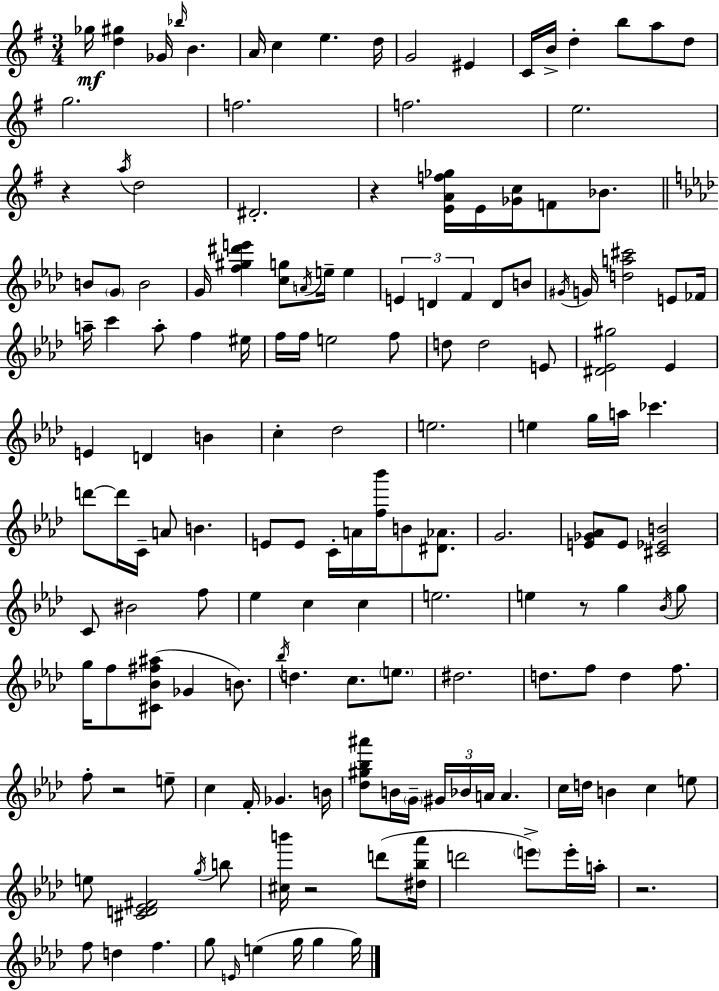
X:1
T:
M:3/4
L:1/8
K:Em
!mf!_g/2 [d^g]2 _G/2 {_b/2} =B3 | A/2 c2 e3 d/2 | G4 ^E2 | C/2 !accent!B/2 .d2 b a d |
g6 | =f6 | =f6 | e6 |
z2 {/a/2} d4 | .^D6 | z2 [EA=f_g]/2 E/2 [_Gc]/2 =F _B3/2 ||
K:Ab
=B G =B4 | G/2 [f^g^d'=e']2 [c=g] {/=A/2} !tenuto!=e/2 =e2 | (3=E2 =D2 F2 =D =B | {/^G/2} =G/2 [=d=a^c']4 =E _F/2 |
!tenuto!=a/2 c'2 .=a f2 ^e/2 | f/2 f/2 =e4 f | =d =d4 =E | [^DE^g]4 E2 |
=E2 =D2 =B2 | .c2 d4 | =e6 | =e2 g/2 =a/2 _c'3 |
=d'- =d'/2 !tenuto!C/2 =A =B3 | =E =E .C/2 =A/2 [fb']/2 =B [^D_A]3/2 | G6 | [=E_GA] =E [^C_E=B]4 |
C ^B4 f | e2 c2 c2 | =e6 | =e2 z g2 {/B/2} g |
g/2 f ([^CB^f^a] _G2 =B3/2) | {/b/2} =d3 c3/2 =e3/2 | ^d6 | =d3/2 f =d2 f3/2 |
.f z4 !tenuto!=e | c2 .F/2 _G3 =B/2 | [d^gb^a'] =B/2 !tenuto!=G/2 (3^G/2 _B/2 =A/2 =A3 | c/2 =d/2 =B2 c2 =e |
=e [^C=D_E^F]4 {/g/2} =b | [^c=b']/2 z4 (=d' [^d_ba']/2 | =d'4 !accent!=e') .=e'/2 .=a/2 | z6 |
f =d2 f3 | g {=E/2} (=e2 g/2 g2 g/2) |]